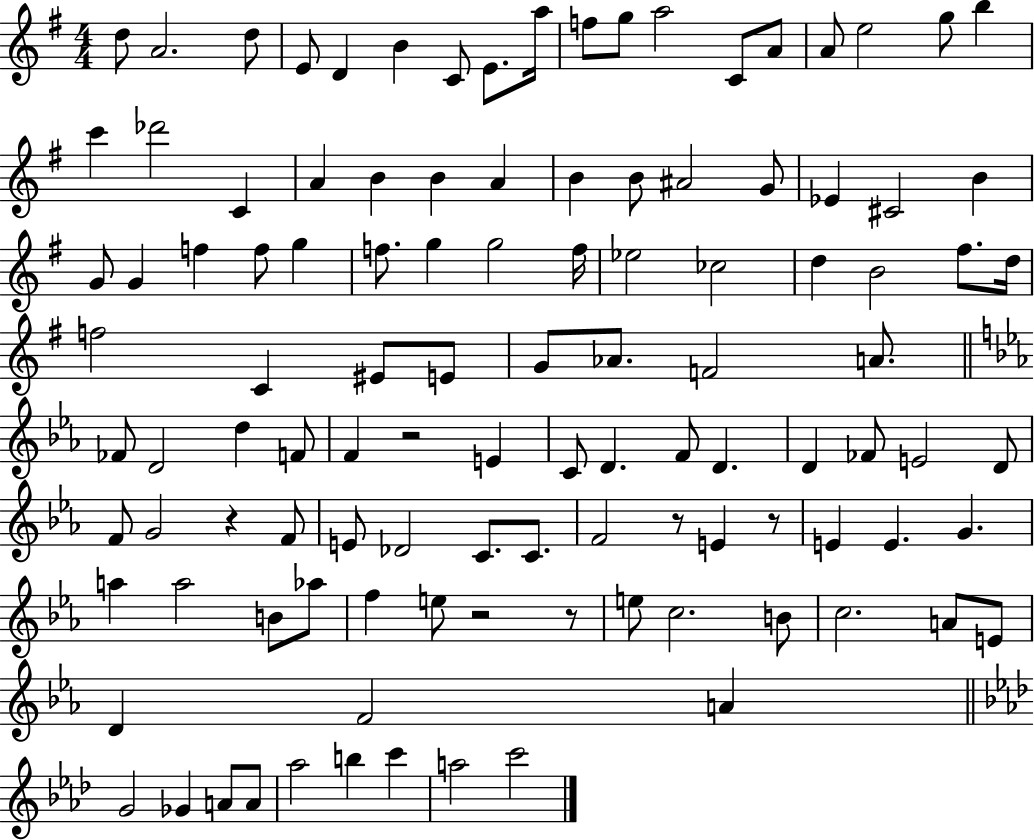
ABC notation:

X:1
T:
M:4/4
L:1/8
K:G
d A6 d | E D2 B2 C E3/2 a/2 | =f g a4 C A | A e4 g b2 |
c'2 _d'4 C2 | A2 B2 B2 A2 | B2 B ^A4 G | _E2 ^C4 B2 |
G G2 =f2 =f g2 | =f3/2 g2 g4 =f/2 | _e4 _c4 | d2 B4 f3/2 d/2 |
=f4 C2 ^E =E | G _A3/2 =F4 =A3/2 ||
K:Cm
_F D4 d2 =F | F2 z4 =E2 | C D3 F D3 | D2 _F =E4 D |
F G4 z2 F | =E _D4 C3/2 C3/2 | F4 z =E2 z | =E2 =E3 G3 |
=a2 =a4 =B _a | f2 =e z4 z | =e c6 =B | c6 =A =E |
D2 F4 =A2 ||
K:Fm
G4 _G2 =A =A | a4 =b2 c'2 | =a4 c'4 |]